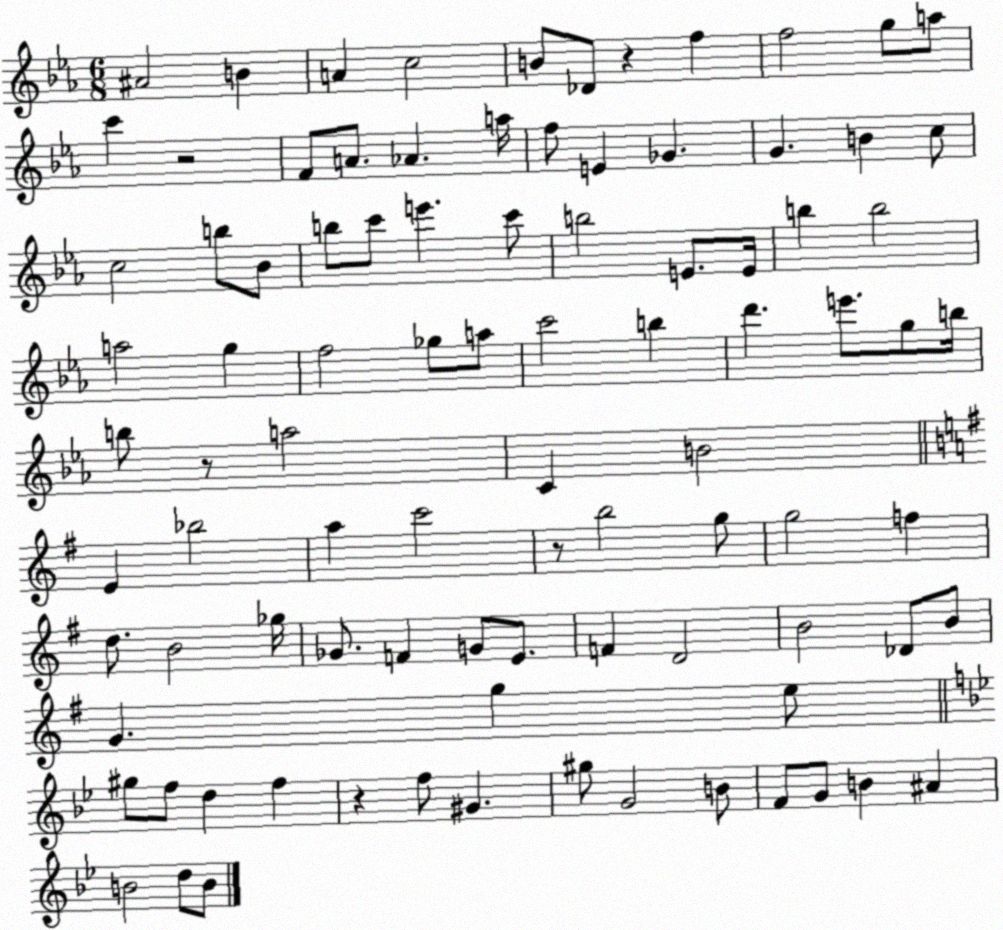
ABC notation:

X:1
T:
M:6/8
L:1/8
K:Eb
^A4 =B2 | =A2 c4 | =B _D z2 f2 | f4 g =a |
c'2 z4 | F =A3/2 _A3 =a/2 | f =E2 _G3 | G3 =B2 c |
c4 =b _B | =b c' =e'3 c' | =b4 =E3/2 =E/2 | =b2 =b4 |
=a4 g2 | f4 _g =a | c'4 =b2 | d'3 =e'3/2 g =b/2 |
=b z =a4 | C2 =B4 ||
K:G
E2 _b4 | a2 c'4 | z b4 g | g4 =f2 |
d3/2 B4 _g/2 | _G3/2 =F2 =G E3/2 | =F2 D4 | B4 _D B |
G3 g2 e ||
K:Gm
^g f d2 f2 | z2 f ^G3 | ^g =G4 =B | F G =B2 ^A2 |
=B4 d =B |]